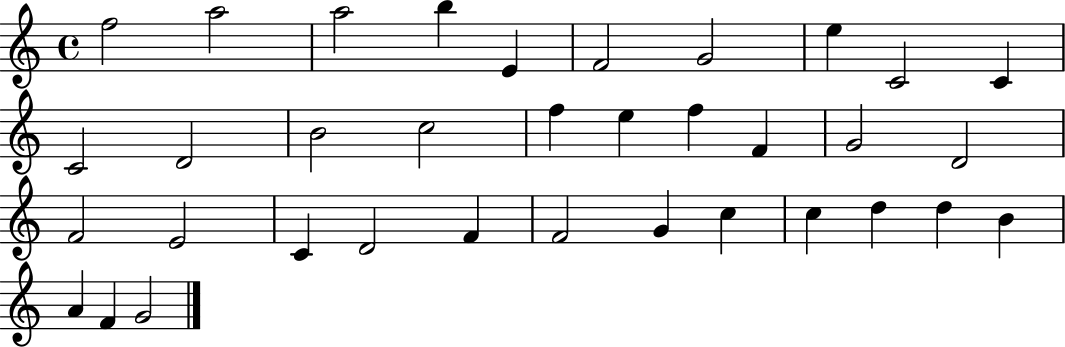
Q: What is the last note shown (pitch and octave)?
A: G4